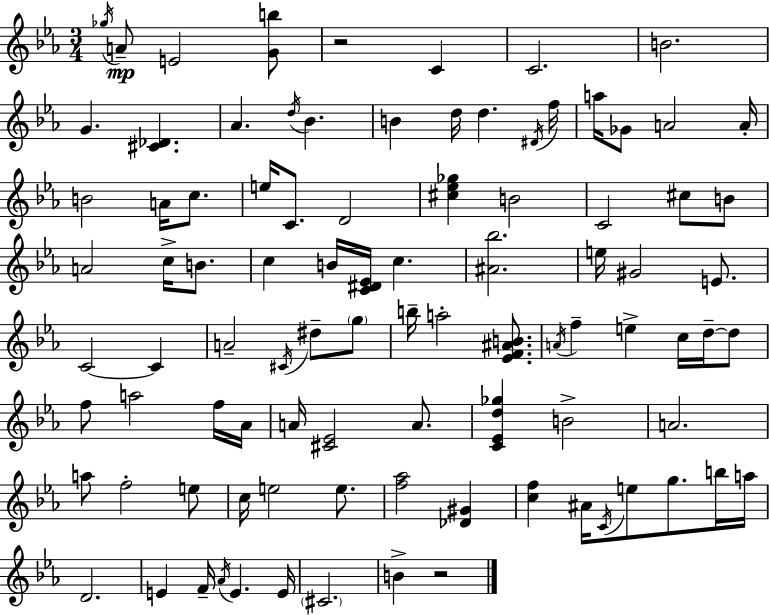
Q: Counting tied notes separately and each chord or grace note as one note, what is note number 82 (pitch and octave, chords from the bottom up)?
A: B5